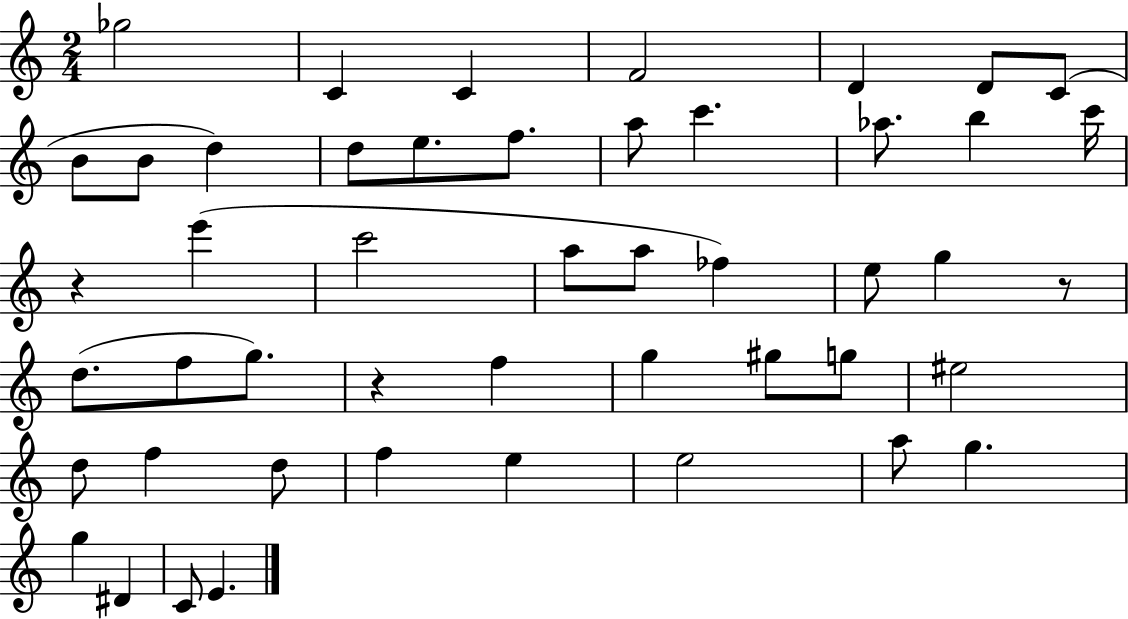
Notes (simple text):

Gb5/h C4/q C4/q F4/h D4/q D4/e C4/e B4/e B4/e D5/q D5/e E5/e. F5/e. A5/e C6/q. Ab5/e. B5/q C6/s R/q E6/q C6/h A5/e A5/e Fb5/q E5/e G5/q R/e D5/e. F5/e G5/e. R/q F5/q G5/q G#5/e G5/e E#5/h D5/e F5/q D5/e F5/q E5/q E5/h A5/e G5/q. G5/q D#4/q C4/e E4/q.